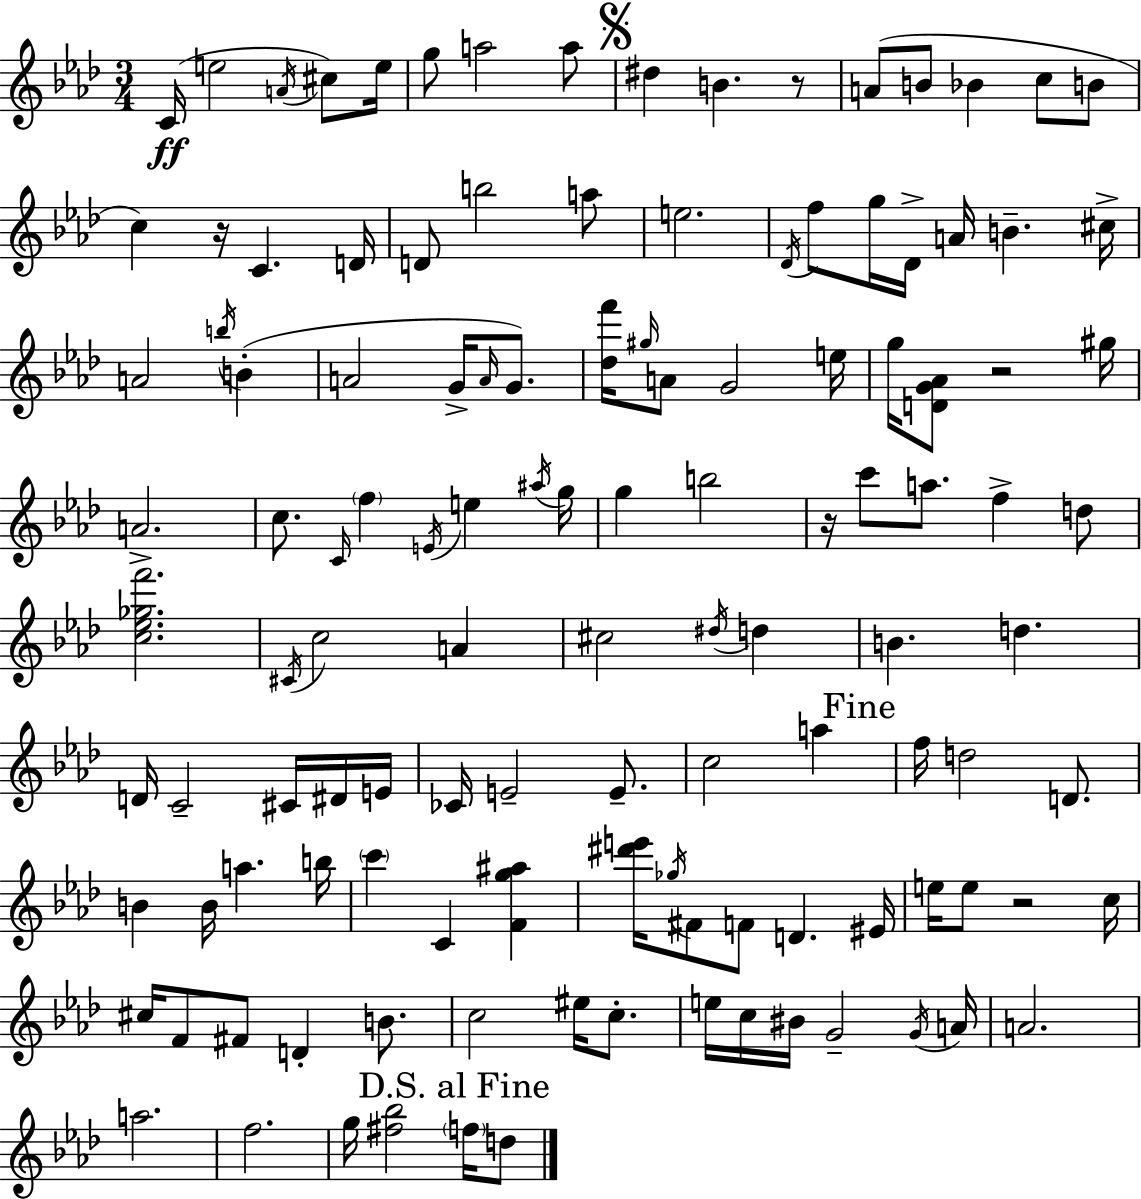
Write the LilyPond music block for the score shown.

{
  \clef treble
  \numericTimeSignature
  \time 3/4
  \key aes \major
  c'16(\ff e''2 \acciaccatura { a'16 }) cis''8 e''16 | g''8 a''2 a''8 | \mark \markup { \musicglyph "scripts.segno" } dis''4 b'4. r8 | a'8( b'8 bes'4 c''8 b'8 | \break c''4) r16 c'4. d'16 | d'8 b''2 a''8 | e''2. | \acciaccatura { des'16 } f''8 g''16 des'16-> a'16 b'4.-- cis''16-> | \break a'2 \acciaccatura { b''16 } b'4-.( | a'2 g'16-> \grace { a'16 }) g'8. | <des'' f'''>16 \grace { gis''16 } a'8 g'2 e''16 | g''16 <d' g' aes'>8 r2 gis''16 | \break a'2.-> | c''8. \grace { c'16 } \parenthesize f''4 \acciaccatura { e'16 } e''4 \acciaccatura { ais''16 } g''16 | g''4 b''2 | r16 c'''8 a''8. f''4-> d''8 | \break <c'' ees'' ges'' f'''>2. | \acciaccatura { cis'16 } c''2 a'4 | cis''2 \acciaccatura { dis''16 } d''4 | b'4. d''4. | \break d'16 c'2-- cis'16 dis'16 e'16 | ces'16 e'2-- e'8.-- | c''2 a''4 | \once \override Score.RehearsalMark.break-visibility = #begin-of-line-invisible \once \override Score.RehearsalMark.self-alignment-X = #RIGHT \mark "Fine" f''16 d''2 d'8. | \break b'4 b'16 a''4. b''16 | \parenthesize c'''4 c'4 <f' g'' ais''>4 | <dis''' e'''>16 \acciaccatura { ges''16 } fis'8 f'8 d'4. eis'16 | e''16 e''8 r2 c''16 | \break cis''16 f'8 fis'8 d'4-. b'8. | c''2 eis''16 c''8.-. | e''16 c''16 bis'16 g'2-- \acciaccatura { g'16 } a'16 | a'2. | \break a''2. | f''2. | g''16 <fis'' bes''>2 \parenthesize f''16 d''8 | \once \override Score.RehearsalMark.break-visibility = #begin-of-line-invisible \once \override Score.RehearsalMark.self-alignment-X = #RIGHT \mark "D.S. al Fine" \bar "|."
}